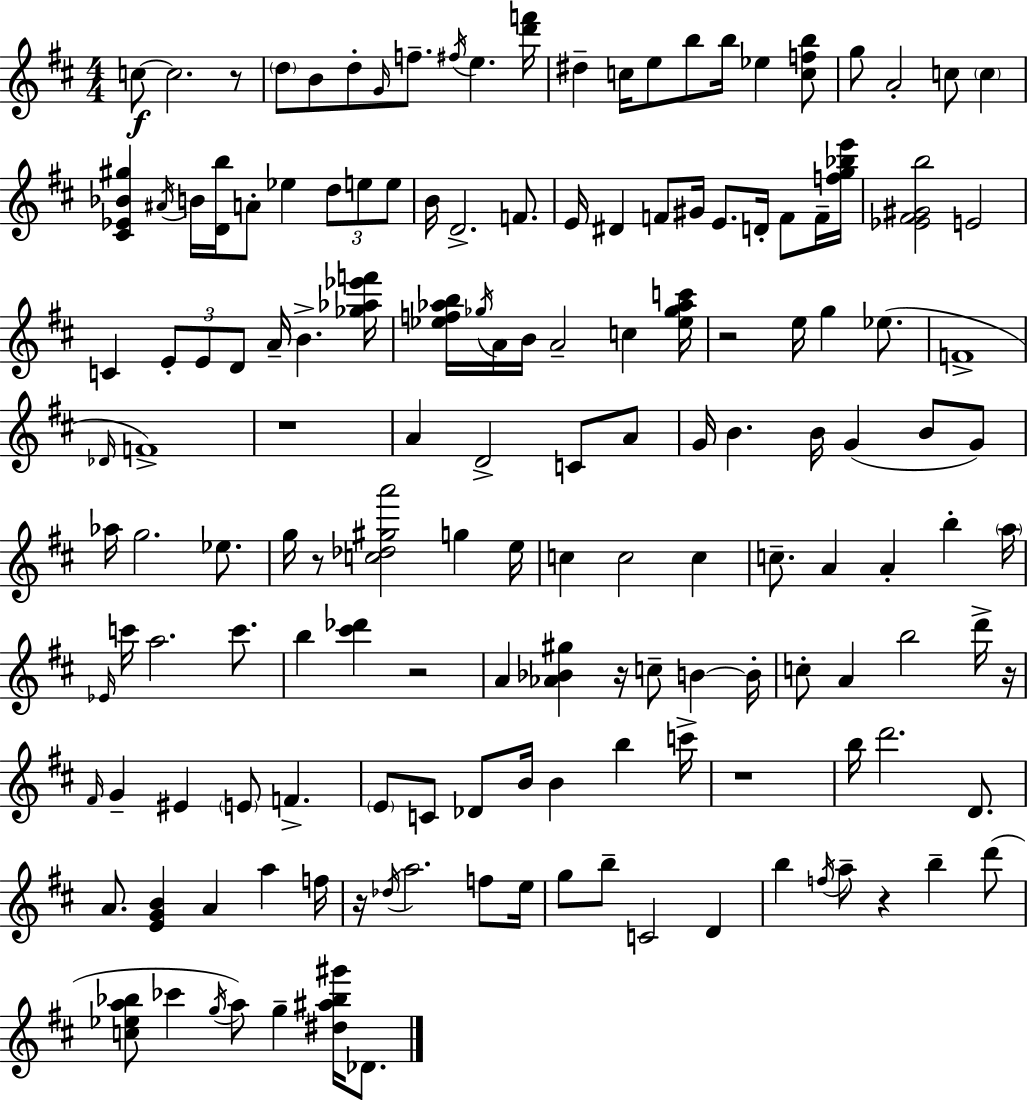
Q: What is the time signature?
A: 4/4